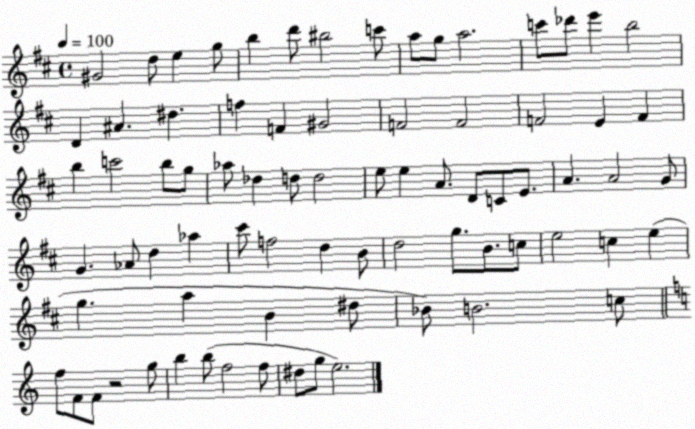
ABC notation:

X:1
T:
M:C
L:1/8
Q:1/4=100
K:D
^G4 d e2 =g | b2 d' ^b4 =c' | a g a6 | =c' _d' e'2 b4 |
D2 ^A3 ^d3 | =f2 =F2 ^G4 | =F4 =F4 | =F4 E2 =F2 |
b2 =c'4 b g | _a _d2 =d =d4 | e e2 A3/2 D =C E3/2 | A3 A4 G |
G3 _A d2 _a2 | c' =f4 d2 B | d4 g3/2 B3/2 =c | e4 =c2 (e2 |
g3 a2 B2 ^d | _B) =B6 =c ||
K:C
f F F z4 g | b2 (b f4 f | ^d g e6) |]